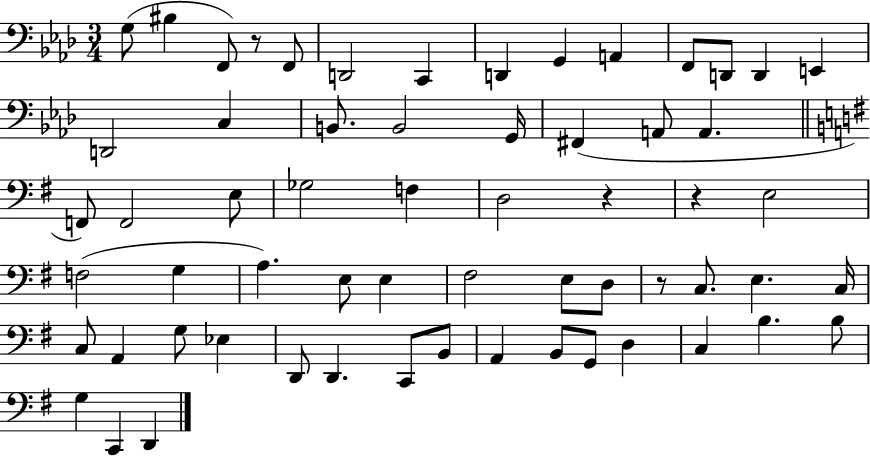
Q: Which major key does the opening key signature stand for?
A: Ab major